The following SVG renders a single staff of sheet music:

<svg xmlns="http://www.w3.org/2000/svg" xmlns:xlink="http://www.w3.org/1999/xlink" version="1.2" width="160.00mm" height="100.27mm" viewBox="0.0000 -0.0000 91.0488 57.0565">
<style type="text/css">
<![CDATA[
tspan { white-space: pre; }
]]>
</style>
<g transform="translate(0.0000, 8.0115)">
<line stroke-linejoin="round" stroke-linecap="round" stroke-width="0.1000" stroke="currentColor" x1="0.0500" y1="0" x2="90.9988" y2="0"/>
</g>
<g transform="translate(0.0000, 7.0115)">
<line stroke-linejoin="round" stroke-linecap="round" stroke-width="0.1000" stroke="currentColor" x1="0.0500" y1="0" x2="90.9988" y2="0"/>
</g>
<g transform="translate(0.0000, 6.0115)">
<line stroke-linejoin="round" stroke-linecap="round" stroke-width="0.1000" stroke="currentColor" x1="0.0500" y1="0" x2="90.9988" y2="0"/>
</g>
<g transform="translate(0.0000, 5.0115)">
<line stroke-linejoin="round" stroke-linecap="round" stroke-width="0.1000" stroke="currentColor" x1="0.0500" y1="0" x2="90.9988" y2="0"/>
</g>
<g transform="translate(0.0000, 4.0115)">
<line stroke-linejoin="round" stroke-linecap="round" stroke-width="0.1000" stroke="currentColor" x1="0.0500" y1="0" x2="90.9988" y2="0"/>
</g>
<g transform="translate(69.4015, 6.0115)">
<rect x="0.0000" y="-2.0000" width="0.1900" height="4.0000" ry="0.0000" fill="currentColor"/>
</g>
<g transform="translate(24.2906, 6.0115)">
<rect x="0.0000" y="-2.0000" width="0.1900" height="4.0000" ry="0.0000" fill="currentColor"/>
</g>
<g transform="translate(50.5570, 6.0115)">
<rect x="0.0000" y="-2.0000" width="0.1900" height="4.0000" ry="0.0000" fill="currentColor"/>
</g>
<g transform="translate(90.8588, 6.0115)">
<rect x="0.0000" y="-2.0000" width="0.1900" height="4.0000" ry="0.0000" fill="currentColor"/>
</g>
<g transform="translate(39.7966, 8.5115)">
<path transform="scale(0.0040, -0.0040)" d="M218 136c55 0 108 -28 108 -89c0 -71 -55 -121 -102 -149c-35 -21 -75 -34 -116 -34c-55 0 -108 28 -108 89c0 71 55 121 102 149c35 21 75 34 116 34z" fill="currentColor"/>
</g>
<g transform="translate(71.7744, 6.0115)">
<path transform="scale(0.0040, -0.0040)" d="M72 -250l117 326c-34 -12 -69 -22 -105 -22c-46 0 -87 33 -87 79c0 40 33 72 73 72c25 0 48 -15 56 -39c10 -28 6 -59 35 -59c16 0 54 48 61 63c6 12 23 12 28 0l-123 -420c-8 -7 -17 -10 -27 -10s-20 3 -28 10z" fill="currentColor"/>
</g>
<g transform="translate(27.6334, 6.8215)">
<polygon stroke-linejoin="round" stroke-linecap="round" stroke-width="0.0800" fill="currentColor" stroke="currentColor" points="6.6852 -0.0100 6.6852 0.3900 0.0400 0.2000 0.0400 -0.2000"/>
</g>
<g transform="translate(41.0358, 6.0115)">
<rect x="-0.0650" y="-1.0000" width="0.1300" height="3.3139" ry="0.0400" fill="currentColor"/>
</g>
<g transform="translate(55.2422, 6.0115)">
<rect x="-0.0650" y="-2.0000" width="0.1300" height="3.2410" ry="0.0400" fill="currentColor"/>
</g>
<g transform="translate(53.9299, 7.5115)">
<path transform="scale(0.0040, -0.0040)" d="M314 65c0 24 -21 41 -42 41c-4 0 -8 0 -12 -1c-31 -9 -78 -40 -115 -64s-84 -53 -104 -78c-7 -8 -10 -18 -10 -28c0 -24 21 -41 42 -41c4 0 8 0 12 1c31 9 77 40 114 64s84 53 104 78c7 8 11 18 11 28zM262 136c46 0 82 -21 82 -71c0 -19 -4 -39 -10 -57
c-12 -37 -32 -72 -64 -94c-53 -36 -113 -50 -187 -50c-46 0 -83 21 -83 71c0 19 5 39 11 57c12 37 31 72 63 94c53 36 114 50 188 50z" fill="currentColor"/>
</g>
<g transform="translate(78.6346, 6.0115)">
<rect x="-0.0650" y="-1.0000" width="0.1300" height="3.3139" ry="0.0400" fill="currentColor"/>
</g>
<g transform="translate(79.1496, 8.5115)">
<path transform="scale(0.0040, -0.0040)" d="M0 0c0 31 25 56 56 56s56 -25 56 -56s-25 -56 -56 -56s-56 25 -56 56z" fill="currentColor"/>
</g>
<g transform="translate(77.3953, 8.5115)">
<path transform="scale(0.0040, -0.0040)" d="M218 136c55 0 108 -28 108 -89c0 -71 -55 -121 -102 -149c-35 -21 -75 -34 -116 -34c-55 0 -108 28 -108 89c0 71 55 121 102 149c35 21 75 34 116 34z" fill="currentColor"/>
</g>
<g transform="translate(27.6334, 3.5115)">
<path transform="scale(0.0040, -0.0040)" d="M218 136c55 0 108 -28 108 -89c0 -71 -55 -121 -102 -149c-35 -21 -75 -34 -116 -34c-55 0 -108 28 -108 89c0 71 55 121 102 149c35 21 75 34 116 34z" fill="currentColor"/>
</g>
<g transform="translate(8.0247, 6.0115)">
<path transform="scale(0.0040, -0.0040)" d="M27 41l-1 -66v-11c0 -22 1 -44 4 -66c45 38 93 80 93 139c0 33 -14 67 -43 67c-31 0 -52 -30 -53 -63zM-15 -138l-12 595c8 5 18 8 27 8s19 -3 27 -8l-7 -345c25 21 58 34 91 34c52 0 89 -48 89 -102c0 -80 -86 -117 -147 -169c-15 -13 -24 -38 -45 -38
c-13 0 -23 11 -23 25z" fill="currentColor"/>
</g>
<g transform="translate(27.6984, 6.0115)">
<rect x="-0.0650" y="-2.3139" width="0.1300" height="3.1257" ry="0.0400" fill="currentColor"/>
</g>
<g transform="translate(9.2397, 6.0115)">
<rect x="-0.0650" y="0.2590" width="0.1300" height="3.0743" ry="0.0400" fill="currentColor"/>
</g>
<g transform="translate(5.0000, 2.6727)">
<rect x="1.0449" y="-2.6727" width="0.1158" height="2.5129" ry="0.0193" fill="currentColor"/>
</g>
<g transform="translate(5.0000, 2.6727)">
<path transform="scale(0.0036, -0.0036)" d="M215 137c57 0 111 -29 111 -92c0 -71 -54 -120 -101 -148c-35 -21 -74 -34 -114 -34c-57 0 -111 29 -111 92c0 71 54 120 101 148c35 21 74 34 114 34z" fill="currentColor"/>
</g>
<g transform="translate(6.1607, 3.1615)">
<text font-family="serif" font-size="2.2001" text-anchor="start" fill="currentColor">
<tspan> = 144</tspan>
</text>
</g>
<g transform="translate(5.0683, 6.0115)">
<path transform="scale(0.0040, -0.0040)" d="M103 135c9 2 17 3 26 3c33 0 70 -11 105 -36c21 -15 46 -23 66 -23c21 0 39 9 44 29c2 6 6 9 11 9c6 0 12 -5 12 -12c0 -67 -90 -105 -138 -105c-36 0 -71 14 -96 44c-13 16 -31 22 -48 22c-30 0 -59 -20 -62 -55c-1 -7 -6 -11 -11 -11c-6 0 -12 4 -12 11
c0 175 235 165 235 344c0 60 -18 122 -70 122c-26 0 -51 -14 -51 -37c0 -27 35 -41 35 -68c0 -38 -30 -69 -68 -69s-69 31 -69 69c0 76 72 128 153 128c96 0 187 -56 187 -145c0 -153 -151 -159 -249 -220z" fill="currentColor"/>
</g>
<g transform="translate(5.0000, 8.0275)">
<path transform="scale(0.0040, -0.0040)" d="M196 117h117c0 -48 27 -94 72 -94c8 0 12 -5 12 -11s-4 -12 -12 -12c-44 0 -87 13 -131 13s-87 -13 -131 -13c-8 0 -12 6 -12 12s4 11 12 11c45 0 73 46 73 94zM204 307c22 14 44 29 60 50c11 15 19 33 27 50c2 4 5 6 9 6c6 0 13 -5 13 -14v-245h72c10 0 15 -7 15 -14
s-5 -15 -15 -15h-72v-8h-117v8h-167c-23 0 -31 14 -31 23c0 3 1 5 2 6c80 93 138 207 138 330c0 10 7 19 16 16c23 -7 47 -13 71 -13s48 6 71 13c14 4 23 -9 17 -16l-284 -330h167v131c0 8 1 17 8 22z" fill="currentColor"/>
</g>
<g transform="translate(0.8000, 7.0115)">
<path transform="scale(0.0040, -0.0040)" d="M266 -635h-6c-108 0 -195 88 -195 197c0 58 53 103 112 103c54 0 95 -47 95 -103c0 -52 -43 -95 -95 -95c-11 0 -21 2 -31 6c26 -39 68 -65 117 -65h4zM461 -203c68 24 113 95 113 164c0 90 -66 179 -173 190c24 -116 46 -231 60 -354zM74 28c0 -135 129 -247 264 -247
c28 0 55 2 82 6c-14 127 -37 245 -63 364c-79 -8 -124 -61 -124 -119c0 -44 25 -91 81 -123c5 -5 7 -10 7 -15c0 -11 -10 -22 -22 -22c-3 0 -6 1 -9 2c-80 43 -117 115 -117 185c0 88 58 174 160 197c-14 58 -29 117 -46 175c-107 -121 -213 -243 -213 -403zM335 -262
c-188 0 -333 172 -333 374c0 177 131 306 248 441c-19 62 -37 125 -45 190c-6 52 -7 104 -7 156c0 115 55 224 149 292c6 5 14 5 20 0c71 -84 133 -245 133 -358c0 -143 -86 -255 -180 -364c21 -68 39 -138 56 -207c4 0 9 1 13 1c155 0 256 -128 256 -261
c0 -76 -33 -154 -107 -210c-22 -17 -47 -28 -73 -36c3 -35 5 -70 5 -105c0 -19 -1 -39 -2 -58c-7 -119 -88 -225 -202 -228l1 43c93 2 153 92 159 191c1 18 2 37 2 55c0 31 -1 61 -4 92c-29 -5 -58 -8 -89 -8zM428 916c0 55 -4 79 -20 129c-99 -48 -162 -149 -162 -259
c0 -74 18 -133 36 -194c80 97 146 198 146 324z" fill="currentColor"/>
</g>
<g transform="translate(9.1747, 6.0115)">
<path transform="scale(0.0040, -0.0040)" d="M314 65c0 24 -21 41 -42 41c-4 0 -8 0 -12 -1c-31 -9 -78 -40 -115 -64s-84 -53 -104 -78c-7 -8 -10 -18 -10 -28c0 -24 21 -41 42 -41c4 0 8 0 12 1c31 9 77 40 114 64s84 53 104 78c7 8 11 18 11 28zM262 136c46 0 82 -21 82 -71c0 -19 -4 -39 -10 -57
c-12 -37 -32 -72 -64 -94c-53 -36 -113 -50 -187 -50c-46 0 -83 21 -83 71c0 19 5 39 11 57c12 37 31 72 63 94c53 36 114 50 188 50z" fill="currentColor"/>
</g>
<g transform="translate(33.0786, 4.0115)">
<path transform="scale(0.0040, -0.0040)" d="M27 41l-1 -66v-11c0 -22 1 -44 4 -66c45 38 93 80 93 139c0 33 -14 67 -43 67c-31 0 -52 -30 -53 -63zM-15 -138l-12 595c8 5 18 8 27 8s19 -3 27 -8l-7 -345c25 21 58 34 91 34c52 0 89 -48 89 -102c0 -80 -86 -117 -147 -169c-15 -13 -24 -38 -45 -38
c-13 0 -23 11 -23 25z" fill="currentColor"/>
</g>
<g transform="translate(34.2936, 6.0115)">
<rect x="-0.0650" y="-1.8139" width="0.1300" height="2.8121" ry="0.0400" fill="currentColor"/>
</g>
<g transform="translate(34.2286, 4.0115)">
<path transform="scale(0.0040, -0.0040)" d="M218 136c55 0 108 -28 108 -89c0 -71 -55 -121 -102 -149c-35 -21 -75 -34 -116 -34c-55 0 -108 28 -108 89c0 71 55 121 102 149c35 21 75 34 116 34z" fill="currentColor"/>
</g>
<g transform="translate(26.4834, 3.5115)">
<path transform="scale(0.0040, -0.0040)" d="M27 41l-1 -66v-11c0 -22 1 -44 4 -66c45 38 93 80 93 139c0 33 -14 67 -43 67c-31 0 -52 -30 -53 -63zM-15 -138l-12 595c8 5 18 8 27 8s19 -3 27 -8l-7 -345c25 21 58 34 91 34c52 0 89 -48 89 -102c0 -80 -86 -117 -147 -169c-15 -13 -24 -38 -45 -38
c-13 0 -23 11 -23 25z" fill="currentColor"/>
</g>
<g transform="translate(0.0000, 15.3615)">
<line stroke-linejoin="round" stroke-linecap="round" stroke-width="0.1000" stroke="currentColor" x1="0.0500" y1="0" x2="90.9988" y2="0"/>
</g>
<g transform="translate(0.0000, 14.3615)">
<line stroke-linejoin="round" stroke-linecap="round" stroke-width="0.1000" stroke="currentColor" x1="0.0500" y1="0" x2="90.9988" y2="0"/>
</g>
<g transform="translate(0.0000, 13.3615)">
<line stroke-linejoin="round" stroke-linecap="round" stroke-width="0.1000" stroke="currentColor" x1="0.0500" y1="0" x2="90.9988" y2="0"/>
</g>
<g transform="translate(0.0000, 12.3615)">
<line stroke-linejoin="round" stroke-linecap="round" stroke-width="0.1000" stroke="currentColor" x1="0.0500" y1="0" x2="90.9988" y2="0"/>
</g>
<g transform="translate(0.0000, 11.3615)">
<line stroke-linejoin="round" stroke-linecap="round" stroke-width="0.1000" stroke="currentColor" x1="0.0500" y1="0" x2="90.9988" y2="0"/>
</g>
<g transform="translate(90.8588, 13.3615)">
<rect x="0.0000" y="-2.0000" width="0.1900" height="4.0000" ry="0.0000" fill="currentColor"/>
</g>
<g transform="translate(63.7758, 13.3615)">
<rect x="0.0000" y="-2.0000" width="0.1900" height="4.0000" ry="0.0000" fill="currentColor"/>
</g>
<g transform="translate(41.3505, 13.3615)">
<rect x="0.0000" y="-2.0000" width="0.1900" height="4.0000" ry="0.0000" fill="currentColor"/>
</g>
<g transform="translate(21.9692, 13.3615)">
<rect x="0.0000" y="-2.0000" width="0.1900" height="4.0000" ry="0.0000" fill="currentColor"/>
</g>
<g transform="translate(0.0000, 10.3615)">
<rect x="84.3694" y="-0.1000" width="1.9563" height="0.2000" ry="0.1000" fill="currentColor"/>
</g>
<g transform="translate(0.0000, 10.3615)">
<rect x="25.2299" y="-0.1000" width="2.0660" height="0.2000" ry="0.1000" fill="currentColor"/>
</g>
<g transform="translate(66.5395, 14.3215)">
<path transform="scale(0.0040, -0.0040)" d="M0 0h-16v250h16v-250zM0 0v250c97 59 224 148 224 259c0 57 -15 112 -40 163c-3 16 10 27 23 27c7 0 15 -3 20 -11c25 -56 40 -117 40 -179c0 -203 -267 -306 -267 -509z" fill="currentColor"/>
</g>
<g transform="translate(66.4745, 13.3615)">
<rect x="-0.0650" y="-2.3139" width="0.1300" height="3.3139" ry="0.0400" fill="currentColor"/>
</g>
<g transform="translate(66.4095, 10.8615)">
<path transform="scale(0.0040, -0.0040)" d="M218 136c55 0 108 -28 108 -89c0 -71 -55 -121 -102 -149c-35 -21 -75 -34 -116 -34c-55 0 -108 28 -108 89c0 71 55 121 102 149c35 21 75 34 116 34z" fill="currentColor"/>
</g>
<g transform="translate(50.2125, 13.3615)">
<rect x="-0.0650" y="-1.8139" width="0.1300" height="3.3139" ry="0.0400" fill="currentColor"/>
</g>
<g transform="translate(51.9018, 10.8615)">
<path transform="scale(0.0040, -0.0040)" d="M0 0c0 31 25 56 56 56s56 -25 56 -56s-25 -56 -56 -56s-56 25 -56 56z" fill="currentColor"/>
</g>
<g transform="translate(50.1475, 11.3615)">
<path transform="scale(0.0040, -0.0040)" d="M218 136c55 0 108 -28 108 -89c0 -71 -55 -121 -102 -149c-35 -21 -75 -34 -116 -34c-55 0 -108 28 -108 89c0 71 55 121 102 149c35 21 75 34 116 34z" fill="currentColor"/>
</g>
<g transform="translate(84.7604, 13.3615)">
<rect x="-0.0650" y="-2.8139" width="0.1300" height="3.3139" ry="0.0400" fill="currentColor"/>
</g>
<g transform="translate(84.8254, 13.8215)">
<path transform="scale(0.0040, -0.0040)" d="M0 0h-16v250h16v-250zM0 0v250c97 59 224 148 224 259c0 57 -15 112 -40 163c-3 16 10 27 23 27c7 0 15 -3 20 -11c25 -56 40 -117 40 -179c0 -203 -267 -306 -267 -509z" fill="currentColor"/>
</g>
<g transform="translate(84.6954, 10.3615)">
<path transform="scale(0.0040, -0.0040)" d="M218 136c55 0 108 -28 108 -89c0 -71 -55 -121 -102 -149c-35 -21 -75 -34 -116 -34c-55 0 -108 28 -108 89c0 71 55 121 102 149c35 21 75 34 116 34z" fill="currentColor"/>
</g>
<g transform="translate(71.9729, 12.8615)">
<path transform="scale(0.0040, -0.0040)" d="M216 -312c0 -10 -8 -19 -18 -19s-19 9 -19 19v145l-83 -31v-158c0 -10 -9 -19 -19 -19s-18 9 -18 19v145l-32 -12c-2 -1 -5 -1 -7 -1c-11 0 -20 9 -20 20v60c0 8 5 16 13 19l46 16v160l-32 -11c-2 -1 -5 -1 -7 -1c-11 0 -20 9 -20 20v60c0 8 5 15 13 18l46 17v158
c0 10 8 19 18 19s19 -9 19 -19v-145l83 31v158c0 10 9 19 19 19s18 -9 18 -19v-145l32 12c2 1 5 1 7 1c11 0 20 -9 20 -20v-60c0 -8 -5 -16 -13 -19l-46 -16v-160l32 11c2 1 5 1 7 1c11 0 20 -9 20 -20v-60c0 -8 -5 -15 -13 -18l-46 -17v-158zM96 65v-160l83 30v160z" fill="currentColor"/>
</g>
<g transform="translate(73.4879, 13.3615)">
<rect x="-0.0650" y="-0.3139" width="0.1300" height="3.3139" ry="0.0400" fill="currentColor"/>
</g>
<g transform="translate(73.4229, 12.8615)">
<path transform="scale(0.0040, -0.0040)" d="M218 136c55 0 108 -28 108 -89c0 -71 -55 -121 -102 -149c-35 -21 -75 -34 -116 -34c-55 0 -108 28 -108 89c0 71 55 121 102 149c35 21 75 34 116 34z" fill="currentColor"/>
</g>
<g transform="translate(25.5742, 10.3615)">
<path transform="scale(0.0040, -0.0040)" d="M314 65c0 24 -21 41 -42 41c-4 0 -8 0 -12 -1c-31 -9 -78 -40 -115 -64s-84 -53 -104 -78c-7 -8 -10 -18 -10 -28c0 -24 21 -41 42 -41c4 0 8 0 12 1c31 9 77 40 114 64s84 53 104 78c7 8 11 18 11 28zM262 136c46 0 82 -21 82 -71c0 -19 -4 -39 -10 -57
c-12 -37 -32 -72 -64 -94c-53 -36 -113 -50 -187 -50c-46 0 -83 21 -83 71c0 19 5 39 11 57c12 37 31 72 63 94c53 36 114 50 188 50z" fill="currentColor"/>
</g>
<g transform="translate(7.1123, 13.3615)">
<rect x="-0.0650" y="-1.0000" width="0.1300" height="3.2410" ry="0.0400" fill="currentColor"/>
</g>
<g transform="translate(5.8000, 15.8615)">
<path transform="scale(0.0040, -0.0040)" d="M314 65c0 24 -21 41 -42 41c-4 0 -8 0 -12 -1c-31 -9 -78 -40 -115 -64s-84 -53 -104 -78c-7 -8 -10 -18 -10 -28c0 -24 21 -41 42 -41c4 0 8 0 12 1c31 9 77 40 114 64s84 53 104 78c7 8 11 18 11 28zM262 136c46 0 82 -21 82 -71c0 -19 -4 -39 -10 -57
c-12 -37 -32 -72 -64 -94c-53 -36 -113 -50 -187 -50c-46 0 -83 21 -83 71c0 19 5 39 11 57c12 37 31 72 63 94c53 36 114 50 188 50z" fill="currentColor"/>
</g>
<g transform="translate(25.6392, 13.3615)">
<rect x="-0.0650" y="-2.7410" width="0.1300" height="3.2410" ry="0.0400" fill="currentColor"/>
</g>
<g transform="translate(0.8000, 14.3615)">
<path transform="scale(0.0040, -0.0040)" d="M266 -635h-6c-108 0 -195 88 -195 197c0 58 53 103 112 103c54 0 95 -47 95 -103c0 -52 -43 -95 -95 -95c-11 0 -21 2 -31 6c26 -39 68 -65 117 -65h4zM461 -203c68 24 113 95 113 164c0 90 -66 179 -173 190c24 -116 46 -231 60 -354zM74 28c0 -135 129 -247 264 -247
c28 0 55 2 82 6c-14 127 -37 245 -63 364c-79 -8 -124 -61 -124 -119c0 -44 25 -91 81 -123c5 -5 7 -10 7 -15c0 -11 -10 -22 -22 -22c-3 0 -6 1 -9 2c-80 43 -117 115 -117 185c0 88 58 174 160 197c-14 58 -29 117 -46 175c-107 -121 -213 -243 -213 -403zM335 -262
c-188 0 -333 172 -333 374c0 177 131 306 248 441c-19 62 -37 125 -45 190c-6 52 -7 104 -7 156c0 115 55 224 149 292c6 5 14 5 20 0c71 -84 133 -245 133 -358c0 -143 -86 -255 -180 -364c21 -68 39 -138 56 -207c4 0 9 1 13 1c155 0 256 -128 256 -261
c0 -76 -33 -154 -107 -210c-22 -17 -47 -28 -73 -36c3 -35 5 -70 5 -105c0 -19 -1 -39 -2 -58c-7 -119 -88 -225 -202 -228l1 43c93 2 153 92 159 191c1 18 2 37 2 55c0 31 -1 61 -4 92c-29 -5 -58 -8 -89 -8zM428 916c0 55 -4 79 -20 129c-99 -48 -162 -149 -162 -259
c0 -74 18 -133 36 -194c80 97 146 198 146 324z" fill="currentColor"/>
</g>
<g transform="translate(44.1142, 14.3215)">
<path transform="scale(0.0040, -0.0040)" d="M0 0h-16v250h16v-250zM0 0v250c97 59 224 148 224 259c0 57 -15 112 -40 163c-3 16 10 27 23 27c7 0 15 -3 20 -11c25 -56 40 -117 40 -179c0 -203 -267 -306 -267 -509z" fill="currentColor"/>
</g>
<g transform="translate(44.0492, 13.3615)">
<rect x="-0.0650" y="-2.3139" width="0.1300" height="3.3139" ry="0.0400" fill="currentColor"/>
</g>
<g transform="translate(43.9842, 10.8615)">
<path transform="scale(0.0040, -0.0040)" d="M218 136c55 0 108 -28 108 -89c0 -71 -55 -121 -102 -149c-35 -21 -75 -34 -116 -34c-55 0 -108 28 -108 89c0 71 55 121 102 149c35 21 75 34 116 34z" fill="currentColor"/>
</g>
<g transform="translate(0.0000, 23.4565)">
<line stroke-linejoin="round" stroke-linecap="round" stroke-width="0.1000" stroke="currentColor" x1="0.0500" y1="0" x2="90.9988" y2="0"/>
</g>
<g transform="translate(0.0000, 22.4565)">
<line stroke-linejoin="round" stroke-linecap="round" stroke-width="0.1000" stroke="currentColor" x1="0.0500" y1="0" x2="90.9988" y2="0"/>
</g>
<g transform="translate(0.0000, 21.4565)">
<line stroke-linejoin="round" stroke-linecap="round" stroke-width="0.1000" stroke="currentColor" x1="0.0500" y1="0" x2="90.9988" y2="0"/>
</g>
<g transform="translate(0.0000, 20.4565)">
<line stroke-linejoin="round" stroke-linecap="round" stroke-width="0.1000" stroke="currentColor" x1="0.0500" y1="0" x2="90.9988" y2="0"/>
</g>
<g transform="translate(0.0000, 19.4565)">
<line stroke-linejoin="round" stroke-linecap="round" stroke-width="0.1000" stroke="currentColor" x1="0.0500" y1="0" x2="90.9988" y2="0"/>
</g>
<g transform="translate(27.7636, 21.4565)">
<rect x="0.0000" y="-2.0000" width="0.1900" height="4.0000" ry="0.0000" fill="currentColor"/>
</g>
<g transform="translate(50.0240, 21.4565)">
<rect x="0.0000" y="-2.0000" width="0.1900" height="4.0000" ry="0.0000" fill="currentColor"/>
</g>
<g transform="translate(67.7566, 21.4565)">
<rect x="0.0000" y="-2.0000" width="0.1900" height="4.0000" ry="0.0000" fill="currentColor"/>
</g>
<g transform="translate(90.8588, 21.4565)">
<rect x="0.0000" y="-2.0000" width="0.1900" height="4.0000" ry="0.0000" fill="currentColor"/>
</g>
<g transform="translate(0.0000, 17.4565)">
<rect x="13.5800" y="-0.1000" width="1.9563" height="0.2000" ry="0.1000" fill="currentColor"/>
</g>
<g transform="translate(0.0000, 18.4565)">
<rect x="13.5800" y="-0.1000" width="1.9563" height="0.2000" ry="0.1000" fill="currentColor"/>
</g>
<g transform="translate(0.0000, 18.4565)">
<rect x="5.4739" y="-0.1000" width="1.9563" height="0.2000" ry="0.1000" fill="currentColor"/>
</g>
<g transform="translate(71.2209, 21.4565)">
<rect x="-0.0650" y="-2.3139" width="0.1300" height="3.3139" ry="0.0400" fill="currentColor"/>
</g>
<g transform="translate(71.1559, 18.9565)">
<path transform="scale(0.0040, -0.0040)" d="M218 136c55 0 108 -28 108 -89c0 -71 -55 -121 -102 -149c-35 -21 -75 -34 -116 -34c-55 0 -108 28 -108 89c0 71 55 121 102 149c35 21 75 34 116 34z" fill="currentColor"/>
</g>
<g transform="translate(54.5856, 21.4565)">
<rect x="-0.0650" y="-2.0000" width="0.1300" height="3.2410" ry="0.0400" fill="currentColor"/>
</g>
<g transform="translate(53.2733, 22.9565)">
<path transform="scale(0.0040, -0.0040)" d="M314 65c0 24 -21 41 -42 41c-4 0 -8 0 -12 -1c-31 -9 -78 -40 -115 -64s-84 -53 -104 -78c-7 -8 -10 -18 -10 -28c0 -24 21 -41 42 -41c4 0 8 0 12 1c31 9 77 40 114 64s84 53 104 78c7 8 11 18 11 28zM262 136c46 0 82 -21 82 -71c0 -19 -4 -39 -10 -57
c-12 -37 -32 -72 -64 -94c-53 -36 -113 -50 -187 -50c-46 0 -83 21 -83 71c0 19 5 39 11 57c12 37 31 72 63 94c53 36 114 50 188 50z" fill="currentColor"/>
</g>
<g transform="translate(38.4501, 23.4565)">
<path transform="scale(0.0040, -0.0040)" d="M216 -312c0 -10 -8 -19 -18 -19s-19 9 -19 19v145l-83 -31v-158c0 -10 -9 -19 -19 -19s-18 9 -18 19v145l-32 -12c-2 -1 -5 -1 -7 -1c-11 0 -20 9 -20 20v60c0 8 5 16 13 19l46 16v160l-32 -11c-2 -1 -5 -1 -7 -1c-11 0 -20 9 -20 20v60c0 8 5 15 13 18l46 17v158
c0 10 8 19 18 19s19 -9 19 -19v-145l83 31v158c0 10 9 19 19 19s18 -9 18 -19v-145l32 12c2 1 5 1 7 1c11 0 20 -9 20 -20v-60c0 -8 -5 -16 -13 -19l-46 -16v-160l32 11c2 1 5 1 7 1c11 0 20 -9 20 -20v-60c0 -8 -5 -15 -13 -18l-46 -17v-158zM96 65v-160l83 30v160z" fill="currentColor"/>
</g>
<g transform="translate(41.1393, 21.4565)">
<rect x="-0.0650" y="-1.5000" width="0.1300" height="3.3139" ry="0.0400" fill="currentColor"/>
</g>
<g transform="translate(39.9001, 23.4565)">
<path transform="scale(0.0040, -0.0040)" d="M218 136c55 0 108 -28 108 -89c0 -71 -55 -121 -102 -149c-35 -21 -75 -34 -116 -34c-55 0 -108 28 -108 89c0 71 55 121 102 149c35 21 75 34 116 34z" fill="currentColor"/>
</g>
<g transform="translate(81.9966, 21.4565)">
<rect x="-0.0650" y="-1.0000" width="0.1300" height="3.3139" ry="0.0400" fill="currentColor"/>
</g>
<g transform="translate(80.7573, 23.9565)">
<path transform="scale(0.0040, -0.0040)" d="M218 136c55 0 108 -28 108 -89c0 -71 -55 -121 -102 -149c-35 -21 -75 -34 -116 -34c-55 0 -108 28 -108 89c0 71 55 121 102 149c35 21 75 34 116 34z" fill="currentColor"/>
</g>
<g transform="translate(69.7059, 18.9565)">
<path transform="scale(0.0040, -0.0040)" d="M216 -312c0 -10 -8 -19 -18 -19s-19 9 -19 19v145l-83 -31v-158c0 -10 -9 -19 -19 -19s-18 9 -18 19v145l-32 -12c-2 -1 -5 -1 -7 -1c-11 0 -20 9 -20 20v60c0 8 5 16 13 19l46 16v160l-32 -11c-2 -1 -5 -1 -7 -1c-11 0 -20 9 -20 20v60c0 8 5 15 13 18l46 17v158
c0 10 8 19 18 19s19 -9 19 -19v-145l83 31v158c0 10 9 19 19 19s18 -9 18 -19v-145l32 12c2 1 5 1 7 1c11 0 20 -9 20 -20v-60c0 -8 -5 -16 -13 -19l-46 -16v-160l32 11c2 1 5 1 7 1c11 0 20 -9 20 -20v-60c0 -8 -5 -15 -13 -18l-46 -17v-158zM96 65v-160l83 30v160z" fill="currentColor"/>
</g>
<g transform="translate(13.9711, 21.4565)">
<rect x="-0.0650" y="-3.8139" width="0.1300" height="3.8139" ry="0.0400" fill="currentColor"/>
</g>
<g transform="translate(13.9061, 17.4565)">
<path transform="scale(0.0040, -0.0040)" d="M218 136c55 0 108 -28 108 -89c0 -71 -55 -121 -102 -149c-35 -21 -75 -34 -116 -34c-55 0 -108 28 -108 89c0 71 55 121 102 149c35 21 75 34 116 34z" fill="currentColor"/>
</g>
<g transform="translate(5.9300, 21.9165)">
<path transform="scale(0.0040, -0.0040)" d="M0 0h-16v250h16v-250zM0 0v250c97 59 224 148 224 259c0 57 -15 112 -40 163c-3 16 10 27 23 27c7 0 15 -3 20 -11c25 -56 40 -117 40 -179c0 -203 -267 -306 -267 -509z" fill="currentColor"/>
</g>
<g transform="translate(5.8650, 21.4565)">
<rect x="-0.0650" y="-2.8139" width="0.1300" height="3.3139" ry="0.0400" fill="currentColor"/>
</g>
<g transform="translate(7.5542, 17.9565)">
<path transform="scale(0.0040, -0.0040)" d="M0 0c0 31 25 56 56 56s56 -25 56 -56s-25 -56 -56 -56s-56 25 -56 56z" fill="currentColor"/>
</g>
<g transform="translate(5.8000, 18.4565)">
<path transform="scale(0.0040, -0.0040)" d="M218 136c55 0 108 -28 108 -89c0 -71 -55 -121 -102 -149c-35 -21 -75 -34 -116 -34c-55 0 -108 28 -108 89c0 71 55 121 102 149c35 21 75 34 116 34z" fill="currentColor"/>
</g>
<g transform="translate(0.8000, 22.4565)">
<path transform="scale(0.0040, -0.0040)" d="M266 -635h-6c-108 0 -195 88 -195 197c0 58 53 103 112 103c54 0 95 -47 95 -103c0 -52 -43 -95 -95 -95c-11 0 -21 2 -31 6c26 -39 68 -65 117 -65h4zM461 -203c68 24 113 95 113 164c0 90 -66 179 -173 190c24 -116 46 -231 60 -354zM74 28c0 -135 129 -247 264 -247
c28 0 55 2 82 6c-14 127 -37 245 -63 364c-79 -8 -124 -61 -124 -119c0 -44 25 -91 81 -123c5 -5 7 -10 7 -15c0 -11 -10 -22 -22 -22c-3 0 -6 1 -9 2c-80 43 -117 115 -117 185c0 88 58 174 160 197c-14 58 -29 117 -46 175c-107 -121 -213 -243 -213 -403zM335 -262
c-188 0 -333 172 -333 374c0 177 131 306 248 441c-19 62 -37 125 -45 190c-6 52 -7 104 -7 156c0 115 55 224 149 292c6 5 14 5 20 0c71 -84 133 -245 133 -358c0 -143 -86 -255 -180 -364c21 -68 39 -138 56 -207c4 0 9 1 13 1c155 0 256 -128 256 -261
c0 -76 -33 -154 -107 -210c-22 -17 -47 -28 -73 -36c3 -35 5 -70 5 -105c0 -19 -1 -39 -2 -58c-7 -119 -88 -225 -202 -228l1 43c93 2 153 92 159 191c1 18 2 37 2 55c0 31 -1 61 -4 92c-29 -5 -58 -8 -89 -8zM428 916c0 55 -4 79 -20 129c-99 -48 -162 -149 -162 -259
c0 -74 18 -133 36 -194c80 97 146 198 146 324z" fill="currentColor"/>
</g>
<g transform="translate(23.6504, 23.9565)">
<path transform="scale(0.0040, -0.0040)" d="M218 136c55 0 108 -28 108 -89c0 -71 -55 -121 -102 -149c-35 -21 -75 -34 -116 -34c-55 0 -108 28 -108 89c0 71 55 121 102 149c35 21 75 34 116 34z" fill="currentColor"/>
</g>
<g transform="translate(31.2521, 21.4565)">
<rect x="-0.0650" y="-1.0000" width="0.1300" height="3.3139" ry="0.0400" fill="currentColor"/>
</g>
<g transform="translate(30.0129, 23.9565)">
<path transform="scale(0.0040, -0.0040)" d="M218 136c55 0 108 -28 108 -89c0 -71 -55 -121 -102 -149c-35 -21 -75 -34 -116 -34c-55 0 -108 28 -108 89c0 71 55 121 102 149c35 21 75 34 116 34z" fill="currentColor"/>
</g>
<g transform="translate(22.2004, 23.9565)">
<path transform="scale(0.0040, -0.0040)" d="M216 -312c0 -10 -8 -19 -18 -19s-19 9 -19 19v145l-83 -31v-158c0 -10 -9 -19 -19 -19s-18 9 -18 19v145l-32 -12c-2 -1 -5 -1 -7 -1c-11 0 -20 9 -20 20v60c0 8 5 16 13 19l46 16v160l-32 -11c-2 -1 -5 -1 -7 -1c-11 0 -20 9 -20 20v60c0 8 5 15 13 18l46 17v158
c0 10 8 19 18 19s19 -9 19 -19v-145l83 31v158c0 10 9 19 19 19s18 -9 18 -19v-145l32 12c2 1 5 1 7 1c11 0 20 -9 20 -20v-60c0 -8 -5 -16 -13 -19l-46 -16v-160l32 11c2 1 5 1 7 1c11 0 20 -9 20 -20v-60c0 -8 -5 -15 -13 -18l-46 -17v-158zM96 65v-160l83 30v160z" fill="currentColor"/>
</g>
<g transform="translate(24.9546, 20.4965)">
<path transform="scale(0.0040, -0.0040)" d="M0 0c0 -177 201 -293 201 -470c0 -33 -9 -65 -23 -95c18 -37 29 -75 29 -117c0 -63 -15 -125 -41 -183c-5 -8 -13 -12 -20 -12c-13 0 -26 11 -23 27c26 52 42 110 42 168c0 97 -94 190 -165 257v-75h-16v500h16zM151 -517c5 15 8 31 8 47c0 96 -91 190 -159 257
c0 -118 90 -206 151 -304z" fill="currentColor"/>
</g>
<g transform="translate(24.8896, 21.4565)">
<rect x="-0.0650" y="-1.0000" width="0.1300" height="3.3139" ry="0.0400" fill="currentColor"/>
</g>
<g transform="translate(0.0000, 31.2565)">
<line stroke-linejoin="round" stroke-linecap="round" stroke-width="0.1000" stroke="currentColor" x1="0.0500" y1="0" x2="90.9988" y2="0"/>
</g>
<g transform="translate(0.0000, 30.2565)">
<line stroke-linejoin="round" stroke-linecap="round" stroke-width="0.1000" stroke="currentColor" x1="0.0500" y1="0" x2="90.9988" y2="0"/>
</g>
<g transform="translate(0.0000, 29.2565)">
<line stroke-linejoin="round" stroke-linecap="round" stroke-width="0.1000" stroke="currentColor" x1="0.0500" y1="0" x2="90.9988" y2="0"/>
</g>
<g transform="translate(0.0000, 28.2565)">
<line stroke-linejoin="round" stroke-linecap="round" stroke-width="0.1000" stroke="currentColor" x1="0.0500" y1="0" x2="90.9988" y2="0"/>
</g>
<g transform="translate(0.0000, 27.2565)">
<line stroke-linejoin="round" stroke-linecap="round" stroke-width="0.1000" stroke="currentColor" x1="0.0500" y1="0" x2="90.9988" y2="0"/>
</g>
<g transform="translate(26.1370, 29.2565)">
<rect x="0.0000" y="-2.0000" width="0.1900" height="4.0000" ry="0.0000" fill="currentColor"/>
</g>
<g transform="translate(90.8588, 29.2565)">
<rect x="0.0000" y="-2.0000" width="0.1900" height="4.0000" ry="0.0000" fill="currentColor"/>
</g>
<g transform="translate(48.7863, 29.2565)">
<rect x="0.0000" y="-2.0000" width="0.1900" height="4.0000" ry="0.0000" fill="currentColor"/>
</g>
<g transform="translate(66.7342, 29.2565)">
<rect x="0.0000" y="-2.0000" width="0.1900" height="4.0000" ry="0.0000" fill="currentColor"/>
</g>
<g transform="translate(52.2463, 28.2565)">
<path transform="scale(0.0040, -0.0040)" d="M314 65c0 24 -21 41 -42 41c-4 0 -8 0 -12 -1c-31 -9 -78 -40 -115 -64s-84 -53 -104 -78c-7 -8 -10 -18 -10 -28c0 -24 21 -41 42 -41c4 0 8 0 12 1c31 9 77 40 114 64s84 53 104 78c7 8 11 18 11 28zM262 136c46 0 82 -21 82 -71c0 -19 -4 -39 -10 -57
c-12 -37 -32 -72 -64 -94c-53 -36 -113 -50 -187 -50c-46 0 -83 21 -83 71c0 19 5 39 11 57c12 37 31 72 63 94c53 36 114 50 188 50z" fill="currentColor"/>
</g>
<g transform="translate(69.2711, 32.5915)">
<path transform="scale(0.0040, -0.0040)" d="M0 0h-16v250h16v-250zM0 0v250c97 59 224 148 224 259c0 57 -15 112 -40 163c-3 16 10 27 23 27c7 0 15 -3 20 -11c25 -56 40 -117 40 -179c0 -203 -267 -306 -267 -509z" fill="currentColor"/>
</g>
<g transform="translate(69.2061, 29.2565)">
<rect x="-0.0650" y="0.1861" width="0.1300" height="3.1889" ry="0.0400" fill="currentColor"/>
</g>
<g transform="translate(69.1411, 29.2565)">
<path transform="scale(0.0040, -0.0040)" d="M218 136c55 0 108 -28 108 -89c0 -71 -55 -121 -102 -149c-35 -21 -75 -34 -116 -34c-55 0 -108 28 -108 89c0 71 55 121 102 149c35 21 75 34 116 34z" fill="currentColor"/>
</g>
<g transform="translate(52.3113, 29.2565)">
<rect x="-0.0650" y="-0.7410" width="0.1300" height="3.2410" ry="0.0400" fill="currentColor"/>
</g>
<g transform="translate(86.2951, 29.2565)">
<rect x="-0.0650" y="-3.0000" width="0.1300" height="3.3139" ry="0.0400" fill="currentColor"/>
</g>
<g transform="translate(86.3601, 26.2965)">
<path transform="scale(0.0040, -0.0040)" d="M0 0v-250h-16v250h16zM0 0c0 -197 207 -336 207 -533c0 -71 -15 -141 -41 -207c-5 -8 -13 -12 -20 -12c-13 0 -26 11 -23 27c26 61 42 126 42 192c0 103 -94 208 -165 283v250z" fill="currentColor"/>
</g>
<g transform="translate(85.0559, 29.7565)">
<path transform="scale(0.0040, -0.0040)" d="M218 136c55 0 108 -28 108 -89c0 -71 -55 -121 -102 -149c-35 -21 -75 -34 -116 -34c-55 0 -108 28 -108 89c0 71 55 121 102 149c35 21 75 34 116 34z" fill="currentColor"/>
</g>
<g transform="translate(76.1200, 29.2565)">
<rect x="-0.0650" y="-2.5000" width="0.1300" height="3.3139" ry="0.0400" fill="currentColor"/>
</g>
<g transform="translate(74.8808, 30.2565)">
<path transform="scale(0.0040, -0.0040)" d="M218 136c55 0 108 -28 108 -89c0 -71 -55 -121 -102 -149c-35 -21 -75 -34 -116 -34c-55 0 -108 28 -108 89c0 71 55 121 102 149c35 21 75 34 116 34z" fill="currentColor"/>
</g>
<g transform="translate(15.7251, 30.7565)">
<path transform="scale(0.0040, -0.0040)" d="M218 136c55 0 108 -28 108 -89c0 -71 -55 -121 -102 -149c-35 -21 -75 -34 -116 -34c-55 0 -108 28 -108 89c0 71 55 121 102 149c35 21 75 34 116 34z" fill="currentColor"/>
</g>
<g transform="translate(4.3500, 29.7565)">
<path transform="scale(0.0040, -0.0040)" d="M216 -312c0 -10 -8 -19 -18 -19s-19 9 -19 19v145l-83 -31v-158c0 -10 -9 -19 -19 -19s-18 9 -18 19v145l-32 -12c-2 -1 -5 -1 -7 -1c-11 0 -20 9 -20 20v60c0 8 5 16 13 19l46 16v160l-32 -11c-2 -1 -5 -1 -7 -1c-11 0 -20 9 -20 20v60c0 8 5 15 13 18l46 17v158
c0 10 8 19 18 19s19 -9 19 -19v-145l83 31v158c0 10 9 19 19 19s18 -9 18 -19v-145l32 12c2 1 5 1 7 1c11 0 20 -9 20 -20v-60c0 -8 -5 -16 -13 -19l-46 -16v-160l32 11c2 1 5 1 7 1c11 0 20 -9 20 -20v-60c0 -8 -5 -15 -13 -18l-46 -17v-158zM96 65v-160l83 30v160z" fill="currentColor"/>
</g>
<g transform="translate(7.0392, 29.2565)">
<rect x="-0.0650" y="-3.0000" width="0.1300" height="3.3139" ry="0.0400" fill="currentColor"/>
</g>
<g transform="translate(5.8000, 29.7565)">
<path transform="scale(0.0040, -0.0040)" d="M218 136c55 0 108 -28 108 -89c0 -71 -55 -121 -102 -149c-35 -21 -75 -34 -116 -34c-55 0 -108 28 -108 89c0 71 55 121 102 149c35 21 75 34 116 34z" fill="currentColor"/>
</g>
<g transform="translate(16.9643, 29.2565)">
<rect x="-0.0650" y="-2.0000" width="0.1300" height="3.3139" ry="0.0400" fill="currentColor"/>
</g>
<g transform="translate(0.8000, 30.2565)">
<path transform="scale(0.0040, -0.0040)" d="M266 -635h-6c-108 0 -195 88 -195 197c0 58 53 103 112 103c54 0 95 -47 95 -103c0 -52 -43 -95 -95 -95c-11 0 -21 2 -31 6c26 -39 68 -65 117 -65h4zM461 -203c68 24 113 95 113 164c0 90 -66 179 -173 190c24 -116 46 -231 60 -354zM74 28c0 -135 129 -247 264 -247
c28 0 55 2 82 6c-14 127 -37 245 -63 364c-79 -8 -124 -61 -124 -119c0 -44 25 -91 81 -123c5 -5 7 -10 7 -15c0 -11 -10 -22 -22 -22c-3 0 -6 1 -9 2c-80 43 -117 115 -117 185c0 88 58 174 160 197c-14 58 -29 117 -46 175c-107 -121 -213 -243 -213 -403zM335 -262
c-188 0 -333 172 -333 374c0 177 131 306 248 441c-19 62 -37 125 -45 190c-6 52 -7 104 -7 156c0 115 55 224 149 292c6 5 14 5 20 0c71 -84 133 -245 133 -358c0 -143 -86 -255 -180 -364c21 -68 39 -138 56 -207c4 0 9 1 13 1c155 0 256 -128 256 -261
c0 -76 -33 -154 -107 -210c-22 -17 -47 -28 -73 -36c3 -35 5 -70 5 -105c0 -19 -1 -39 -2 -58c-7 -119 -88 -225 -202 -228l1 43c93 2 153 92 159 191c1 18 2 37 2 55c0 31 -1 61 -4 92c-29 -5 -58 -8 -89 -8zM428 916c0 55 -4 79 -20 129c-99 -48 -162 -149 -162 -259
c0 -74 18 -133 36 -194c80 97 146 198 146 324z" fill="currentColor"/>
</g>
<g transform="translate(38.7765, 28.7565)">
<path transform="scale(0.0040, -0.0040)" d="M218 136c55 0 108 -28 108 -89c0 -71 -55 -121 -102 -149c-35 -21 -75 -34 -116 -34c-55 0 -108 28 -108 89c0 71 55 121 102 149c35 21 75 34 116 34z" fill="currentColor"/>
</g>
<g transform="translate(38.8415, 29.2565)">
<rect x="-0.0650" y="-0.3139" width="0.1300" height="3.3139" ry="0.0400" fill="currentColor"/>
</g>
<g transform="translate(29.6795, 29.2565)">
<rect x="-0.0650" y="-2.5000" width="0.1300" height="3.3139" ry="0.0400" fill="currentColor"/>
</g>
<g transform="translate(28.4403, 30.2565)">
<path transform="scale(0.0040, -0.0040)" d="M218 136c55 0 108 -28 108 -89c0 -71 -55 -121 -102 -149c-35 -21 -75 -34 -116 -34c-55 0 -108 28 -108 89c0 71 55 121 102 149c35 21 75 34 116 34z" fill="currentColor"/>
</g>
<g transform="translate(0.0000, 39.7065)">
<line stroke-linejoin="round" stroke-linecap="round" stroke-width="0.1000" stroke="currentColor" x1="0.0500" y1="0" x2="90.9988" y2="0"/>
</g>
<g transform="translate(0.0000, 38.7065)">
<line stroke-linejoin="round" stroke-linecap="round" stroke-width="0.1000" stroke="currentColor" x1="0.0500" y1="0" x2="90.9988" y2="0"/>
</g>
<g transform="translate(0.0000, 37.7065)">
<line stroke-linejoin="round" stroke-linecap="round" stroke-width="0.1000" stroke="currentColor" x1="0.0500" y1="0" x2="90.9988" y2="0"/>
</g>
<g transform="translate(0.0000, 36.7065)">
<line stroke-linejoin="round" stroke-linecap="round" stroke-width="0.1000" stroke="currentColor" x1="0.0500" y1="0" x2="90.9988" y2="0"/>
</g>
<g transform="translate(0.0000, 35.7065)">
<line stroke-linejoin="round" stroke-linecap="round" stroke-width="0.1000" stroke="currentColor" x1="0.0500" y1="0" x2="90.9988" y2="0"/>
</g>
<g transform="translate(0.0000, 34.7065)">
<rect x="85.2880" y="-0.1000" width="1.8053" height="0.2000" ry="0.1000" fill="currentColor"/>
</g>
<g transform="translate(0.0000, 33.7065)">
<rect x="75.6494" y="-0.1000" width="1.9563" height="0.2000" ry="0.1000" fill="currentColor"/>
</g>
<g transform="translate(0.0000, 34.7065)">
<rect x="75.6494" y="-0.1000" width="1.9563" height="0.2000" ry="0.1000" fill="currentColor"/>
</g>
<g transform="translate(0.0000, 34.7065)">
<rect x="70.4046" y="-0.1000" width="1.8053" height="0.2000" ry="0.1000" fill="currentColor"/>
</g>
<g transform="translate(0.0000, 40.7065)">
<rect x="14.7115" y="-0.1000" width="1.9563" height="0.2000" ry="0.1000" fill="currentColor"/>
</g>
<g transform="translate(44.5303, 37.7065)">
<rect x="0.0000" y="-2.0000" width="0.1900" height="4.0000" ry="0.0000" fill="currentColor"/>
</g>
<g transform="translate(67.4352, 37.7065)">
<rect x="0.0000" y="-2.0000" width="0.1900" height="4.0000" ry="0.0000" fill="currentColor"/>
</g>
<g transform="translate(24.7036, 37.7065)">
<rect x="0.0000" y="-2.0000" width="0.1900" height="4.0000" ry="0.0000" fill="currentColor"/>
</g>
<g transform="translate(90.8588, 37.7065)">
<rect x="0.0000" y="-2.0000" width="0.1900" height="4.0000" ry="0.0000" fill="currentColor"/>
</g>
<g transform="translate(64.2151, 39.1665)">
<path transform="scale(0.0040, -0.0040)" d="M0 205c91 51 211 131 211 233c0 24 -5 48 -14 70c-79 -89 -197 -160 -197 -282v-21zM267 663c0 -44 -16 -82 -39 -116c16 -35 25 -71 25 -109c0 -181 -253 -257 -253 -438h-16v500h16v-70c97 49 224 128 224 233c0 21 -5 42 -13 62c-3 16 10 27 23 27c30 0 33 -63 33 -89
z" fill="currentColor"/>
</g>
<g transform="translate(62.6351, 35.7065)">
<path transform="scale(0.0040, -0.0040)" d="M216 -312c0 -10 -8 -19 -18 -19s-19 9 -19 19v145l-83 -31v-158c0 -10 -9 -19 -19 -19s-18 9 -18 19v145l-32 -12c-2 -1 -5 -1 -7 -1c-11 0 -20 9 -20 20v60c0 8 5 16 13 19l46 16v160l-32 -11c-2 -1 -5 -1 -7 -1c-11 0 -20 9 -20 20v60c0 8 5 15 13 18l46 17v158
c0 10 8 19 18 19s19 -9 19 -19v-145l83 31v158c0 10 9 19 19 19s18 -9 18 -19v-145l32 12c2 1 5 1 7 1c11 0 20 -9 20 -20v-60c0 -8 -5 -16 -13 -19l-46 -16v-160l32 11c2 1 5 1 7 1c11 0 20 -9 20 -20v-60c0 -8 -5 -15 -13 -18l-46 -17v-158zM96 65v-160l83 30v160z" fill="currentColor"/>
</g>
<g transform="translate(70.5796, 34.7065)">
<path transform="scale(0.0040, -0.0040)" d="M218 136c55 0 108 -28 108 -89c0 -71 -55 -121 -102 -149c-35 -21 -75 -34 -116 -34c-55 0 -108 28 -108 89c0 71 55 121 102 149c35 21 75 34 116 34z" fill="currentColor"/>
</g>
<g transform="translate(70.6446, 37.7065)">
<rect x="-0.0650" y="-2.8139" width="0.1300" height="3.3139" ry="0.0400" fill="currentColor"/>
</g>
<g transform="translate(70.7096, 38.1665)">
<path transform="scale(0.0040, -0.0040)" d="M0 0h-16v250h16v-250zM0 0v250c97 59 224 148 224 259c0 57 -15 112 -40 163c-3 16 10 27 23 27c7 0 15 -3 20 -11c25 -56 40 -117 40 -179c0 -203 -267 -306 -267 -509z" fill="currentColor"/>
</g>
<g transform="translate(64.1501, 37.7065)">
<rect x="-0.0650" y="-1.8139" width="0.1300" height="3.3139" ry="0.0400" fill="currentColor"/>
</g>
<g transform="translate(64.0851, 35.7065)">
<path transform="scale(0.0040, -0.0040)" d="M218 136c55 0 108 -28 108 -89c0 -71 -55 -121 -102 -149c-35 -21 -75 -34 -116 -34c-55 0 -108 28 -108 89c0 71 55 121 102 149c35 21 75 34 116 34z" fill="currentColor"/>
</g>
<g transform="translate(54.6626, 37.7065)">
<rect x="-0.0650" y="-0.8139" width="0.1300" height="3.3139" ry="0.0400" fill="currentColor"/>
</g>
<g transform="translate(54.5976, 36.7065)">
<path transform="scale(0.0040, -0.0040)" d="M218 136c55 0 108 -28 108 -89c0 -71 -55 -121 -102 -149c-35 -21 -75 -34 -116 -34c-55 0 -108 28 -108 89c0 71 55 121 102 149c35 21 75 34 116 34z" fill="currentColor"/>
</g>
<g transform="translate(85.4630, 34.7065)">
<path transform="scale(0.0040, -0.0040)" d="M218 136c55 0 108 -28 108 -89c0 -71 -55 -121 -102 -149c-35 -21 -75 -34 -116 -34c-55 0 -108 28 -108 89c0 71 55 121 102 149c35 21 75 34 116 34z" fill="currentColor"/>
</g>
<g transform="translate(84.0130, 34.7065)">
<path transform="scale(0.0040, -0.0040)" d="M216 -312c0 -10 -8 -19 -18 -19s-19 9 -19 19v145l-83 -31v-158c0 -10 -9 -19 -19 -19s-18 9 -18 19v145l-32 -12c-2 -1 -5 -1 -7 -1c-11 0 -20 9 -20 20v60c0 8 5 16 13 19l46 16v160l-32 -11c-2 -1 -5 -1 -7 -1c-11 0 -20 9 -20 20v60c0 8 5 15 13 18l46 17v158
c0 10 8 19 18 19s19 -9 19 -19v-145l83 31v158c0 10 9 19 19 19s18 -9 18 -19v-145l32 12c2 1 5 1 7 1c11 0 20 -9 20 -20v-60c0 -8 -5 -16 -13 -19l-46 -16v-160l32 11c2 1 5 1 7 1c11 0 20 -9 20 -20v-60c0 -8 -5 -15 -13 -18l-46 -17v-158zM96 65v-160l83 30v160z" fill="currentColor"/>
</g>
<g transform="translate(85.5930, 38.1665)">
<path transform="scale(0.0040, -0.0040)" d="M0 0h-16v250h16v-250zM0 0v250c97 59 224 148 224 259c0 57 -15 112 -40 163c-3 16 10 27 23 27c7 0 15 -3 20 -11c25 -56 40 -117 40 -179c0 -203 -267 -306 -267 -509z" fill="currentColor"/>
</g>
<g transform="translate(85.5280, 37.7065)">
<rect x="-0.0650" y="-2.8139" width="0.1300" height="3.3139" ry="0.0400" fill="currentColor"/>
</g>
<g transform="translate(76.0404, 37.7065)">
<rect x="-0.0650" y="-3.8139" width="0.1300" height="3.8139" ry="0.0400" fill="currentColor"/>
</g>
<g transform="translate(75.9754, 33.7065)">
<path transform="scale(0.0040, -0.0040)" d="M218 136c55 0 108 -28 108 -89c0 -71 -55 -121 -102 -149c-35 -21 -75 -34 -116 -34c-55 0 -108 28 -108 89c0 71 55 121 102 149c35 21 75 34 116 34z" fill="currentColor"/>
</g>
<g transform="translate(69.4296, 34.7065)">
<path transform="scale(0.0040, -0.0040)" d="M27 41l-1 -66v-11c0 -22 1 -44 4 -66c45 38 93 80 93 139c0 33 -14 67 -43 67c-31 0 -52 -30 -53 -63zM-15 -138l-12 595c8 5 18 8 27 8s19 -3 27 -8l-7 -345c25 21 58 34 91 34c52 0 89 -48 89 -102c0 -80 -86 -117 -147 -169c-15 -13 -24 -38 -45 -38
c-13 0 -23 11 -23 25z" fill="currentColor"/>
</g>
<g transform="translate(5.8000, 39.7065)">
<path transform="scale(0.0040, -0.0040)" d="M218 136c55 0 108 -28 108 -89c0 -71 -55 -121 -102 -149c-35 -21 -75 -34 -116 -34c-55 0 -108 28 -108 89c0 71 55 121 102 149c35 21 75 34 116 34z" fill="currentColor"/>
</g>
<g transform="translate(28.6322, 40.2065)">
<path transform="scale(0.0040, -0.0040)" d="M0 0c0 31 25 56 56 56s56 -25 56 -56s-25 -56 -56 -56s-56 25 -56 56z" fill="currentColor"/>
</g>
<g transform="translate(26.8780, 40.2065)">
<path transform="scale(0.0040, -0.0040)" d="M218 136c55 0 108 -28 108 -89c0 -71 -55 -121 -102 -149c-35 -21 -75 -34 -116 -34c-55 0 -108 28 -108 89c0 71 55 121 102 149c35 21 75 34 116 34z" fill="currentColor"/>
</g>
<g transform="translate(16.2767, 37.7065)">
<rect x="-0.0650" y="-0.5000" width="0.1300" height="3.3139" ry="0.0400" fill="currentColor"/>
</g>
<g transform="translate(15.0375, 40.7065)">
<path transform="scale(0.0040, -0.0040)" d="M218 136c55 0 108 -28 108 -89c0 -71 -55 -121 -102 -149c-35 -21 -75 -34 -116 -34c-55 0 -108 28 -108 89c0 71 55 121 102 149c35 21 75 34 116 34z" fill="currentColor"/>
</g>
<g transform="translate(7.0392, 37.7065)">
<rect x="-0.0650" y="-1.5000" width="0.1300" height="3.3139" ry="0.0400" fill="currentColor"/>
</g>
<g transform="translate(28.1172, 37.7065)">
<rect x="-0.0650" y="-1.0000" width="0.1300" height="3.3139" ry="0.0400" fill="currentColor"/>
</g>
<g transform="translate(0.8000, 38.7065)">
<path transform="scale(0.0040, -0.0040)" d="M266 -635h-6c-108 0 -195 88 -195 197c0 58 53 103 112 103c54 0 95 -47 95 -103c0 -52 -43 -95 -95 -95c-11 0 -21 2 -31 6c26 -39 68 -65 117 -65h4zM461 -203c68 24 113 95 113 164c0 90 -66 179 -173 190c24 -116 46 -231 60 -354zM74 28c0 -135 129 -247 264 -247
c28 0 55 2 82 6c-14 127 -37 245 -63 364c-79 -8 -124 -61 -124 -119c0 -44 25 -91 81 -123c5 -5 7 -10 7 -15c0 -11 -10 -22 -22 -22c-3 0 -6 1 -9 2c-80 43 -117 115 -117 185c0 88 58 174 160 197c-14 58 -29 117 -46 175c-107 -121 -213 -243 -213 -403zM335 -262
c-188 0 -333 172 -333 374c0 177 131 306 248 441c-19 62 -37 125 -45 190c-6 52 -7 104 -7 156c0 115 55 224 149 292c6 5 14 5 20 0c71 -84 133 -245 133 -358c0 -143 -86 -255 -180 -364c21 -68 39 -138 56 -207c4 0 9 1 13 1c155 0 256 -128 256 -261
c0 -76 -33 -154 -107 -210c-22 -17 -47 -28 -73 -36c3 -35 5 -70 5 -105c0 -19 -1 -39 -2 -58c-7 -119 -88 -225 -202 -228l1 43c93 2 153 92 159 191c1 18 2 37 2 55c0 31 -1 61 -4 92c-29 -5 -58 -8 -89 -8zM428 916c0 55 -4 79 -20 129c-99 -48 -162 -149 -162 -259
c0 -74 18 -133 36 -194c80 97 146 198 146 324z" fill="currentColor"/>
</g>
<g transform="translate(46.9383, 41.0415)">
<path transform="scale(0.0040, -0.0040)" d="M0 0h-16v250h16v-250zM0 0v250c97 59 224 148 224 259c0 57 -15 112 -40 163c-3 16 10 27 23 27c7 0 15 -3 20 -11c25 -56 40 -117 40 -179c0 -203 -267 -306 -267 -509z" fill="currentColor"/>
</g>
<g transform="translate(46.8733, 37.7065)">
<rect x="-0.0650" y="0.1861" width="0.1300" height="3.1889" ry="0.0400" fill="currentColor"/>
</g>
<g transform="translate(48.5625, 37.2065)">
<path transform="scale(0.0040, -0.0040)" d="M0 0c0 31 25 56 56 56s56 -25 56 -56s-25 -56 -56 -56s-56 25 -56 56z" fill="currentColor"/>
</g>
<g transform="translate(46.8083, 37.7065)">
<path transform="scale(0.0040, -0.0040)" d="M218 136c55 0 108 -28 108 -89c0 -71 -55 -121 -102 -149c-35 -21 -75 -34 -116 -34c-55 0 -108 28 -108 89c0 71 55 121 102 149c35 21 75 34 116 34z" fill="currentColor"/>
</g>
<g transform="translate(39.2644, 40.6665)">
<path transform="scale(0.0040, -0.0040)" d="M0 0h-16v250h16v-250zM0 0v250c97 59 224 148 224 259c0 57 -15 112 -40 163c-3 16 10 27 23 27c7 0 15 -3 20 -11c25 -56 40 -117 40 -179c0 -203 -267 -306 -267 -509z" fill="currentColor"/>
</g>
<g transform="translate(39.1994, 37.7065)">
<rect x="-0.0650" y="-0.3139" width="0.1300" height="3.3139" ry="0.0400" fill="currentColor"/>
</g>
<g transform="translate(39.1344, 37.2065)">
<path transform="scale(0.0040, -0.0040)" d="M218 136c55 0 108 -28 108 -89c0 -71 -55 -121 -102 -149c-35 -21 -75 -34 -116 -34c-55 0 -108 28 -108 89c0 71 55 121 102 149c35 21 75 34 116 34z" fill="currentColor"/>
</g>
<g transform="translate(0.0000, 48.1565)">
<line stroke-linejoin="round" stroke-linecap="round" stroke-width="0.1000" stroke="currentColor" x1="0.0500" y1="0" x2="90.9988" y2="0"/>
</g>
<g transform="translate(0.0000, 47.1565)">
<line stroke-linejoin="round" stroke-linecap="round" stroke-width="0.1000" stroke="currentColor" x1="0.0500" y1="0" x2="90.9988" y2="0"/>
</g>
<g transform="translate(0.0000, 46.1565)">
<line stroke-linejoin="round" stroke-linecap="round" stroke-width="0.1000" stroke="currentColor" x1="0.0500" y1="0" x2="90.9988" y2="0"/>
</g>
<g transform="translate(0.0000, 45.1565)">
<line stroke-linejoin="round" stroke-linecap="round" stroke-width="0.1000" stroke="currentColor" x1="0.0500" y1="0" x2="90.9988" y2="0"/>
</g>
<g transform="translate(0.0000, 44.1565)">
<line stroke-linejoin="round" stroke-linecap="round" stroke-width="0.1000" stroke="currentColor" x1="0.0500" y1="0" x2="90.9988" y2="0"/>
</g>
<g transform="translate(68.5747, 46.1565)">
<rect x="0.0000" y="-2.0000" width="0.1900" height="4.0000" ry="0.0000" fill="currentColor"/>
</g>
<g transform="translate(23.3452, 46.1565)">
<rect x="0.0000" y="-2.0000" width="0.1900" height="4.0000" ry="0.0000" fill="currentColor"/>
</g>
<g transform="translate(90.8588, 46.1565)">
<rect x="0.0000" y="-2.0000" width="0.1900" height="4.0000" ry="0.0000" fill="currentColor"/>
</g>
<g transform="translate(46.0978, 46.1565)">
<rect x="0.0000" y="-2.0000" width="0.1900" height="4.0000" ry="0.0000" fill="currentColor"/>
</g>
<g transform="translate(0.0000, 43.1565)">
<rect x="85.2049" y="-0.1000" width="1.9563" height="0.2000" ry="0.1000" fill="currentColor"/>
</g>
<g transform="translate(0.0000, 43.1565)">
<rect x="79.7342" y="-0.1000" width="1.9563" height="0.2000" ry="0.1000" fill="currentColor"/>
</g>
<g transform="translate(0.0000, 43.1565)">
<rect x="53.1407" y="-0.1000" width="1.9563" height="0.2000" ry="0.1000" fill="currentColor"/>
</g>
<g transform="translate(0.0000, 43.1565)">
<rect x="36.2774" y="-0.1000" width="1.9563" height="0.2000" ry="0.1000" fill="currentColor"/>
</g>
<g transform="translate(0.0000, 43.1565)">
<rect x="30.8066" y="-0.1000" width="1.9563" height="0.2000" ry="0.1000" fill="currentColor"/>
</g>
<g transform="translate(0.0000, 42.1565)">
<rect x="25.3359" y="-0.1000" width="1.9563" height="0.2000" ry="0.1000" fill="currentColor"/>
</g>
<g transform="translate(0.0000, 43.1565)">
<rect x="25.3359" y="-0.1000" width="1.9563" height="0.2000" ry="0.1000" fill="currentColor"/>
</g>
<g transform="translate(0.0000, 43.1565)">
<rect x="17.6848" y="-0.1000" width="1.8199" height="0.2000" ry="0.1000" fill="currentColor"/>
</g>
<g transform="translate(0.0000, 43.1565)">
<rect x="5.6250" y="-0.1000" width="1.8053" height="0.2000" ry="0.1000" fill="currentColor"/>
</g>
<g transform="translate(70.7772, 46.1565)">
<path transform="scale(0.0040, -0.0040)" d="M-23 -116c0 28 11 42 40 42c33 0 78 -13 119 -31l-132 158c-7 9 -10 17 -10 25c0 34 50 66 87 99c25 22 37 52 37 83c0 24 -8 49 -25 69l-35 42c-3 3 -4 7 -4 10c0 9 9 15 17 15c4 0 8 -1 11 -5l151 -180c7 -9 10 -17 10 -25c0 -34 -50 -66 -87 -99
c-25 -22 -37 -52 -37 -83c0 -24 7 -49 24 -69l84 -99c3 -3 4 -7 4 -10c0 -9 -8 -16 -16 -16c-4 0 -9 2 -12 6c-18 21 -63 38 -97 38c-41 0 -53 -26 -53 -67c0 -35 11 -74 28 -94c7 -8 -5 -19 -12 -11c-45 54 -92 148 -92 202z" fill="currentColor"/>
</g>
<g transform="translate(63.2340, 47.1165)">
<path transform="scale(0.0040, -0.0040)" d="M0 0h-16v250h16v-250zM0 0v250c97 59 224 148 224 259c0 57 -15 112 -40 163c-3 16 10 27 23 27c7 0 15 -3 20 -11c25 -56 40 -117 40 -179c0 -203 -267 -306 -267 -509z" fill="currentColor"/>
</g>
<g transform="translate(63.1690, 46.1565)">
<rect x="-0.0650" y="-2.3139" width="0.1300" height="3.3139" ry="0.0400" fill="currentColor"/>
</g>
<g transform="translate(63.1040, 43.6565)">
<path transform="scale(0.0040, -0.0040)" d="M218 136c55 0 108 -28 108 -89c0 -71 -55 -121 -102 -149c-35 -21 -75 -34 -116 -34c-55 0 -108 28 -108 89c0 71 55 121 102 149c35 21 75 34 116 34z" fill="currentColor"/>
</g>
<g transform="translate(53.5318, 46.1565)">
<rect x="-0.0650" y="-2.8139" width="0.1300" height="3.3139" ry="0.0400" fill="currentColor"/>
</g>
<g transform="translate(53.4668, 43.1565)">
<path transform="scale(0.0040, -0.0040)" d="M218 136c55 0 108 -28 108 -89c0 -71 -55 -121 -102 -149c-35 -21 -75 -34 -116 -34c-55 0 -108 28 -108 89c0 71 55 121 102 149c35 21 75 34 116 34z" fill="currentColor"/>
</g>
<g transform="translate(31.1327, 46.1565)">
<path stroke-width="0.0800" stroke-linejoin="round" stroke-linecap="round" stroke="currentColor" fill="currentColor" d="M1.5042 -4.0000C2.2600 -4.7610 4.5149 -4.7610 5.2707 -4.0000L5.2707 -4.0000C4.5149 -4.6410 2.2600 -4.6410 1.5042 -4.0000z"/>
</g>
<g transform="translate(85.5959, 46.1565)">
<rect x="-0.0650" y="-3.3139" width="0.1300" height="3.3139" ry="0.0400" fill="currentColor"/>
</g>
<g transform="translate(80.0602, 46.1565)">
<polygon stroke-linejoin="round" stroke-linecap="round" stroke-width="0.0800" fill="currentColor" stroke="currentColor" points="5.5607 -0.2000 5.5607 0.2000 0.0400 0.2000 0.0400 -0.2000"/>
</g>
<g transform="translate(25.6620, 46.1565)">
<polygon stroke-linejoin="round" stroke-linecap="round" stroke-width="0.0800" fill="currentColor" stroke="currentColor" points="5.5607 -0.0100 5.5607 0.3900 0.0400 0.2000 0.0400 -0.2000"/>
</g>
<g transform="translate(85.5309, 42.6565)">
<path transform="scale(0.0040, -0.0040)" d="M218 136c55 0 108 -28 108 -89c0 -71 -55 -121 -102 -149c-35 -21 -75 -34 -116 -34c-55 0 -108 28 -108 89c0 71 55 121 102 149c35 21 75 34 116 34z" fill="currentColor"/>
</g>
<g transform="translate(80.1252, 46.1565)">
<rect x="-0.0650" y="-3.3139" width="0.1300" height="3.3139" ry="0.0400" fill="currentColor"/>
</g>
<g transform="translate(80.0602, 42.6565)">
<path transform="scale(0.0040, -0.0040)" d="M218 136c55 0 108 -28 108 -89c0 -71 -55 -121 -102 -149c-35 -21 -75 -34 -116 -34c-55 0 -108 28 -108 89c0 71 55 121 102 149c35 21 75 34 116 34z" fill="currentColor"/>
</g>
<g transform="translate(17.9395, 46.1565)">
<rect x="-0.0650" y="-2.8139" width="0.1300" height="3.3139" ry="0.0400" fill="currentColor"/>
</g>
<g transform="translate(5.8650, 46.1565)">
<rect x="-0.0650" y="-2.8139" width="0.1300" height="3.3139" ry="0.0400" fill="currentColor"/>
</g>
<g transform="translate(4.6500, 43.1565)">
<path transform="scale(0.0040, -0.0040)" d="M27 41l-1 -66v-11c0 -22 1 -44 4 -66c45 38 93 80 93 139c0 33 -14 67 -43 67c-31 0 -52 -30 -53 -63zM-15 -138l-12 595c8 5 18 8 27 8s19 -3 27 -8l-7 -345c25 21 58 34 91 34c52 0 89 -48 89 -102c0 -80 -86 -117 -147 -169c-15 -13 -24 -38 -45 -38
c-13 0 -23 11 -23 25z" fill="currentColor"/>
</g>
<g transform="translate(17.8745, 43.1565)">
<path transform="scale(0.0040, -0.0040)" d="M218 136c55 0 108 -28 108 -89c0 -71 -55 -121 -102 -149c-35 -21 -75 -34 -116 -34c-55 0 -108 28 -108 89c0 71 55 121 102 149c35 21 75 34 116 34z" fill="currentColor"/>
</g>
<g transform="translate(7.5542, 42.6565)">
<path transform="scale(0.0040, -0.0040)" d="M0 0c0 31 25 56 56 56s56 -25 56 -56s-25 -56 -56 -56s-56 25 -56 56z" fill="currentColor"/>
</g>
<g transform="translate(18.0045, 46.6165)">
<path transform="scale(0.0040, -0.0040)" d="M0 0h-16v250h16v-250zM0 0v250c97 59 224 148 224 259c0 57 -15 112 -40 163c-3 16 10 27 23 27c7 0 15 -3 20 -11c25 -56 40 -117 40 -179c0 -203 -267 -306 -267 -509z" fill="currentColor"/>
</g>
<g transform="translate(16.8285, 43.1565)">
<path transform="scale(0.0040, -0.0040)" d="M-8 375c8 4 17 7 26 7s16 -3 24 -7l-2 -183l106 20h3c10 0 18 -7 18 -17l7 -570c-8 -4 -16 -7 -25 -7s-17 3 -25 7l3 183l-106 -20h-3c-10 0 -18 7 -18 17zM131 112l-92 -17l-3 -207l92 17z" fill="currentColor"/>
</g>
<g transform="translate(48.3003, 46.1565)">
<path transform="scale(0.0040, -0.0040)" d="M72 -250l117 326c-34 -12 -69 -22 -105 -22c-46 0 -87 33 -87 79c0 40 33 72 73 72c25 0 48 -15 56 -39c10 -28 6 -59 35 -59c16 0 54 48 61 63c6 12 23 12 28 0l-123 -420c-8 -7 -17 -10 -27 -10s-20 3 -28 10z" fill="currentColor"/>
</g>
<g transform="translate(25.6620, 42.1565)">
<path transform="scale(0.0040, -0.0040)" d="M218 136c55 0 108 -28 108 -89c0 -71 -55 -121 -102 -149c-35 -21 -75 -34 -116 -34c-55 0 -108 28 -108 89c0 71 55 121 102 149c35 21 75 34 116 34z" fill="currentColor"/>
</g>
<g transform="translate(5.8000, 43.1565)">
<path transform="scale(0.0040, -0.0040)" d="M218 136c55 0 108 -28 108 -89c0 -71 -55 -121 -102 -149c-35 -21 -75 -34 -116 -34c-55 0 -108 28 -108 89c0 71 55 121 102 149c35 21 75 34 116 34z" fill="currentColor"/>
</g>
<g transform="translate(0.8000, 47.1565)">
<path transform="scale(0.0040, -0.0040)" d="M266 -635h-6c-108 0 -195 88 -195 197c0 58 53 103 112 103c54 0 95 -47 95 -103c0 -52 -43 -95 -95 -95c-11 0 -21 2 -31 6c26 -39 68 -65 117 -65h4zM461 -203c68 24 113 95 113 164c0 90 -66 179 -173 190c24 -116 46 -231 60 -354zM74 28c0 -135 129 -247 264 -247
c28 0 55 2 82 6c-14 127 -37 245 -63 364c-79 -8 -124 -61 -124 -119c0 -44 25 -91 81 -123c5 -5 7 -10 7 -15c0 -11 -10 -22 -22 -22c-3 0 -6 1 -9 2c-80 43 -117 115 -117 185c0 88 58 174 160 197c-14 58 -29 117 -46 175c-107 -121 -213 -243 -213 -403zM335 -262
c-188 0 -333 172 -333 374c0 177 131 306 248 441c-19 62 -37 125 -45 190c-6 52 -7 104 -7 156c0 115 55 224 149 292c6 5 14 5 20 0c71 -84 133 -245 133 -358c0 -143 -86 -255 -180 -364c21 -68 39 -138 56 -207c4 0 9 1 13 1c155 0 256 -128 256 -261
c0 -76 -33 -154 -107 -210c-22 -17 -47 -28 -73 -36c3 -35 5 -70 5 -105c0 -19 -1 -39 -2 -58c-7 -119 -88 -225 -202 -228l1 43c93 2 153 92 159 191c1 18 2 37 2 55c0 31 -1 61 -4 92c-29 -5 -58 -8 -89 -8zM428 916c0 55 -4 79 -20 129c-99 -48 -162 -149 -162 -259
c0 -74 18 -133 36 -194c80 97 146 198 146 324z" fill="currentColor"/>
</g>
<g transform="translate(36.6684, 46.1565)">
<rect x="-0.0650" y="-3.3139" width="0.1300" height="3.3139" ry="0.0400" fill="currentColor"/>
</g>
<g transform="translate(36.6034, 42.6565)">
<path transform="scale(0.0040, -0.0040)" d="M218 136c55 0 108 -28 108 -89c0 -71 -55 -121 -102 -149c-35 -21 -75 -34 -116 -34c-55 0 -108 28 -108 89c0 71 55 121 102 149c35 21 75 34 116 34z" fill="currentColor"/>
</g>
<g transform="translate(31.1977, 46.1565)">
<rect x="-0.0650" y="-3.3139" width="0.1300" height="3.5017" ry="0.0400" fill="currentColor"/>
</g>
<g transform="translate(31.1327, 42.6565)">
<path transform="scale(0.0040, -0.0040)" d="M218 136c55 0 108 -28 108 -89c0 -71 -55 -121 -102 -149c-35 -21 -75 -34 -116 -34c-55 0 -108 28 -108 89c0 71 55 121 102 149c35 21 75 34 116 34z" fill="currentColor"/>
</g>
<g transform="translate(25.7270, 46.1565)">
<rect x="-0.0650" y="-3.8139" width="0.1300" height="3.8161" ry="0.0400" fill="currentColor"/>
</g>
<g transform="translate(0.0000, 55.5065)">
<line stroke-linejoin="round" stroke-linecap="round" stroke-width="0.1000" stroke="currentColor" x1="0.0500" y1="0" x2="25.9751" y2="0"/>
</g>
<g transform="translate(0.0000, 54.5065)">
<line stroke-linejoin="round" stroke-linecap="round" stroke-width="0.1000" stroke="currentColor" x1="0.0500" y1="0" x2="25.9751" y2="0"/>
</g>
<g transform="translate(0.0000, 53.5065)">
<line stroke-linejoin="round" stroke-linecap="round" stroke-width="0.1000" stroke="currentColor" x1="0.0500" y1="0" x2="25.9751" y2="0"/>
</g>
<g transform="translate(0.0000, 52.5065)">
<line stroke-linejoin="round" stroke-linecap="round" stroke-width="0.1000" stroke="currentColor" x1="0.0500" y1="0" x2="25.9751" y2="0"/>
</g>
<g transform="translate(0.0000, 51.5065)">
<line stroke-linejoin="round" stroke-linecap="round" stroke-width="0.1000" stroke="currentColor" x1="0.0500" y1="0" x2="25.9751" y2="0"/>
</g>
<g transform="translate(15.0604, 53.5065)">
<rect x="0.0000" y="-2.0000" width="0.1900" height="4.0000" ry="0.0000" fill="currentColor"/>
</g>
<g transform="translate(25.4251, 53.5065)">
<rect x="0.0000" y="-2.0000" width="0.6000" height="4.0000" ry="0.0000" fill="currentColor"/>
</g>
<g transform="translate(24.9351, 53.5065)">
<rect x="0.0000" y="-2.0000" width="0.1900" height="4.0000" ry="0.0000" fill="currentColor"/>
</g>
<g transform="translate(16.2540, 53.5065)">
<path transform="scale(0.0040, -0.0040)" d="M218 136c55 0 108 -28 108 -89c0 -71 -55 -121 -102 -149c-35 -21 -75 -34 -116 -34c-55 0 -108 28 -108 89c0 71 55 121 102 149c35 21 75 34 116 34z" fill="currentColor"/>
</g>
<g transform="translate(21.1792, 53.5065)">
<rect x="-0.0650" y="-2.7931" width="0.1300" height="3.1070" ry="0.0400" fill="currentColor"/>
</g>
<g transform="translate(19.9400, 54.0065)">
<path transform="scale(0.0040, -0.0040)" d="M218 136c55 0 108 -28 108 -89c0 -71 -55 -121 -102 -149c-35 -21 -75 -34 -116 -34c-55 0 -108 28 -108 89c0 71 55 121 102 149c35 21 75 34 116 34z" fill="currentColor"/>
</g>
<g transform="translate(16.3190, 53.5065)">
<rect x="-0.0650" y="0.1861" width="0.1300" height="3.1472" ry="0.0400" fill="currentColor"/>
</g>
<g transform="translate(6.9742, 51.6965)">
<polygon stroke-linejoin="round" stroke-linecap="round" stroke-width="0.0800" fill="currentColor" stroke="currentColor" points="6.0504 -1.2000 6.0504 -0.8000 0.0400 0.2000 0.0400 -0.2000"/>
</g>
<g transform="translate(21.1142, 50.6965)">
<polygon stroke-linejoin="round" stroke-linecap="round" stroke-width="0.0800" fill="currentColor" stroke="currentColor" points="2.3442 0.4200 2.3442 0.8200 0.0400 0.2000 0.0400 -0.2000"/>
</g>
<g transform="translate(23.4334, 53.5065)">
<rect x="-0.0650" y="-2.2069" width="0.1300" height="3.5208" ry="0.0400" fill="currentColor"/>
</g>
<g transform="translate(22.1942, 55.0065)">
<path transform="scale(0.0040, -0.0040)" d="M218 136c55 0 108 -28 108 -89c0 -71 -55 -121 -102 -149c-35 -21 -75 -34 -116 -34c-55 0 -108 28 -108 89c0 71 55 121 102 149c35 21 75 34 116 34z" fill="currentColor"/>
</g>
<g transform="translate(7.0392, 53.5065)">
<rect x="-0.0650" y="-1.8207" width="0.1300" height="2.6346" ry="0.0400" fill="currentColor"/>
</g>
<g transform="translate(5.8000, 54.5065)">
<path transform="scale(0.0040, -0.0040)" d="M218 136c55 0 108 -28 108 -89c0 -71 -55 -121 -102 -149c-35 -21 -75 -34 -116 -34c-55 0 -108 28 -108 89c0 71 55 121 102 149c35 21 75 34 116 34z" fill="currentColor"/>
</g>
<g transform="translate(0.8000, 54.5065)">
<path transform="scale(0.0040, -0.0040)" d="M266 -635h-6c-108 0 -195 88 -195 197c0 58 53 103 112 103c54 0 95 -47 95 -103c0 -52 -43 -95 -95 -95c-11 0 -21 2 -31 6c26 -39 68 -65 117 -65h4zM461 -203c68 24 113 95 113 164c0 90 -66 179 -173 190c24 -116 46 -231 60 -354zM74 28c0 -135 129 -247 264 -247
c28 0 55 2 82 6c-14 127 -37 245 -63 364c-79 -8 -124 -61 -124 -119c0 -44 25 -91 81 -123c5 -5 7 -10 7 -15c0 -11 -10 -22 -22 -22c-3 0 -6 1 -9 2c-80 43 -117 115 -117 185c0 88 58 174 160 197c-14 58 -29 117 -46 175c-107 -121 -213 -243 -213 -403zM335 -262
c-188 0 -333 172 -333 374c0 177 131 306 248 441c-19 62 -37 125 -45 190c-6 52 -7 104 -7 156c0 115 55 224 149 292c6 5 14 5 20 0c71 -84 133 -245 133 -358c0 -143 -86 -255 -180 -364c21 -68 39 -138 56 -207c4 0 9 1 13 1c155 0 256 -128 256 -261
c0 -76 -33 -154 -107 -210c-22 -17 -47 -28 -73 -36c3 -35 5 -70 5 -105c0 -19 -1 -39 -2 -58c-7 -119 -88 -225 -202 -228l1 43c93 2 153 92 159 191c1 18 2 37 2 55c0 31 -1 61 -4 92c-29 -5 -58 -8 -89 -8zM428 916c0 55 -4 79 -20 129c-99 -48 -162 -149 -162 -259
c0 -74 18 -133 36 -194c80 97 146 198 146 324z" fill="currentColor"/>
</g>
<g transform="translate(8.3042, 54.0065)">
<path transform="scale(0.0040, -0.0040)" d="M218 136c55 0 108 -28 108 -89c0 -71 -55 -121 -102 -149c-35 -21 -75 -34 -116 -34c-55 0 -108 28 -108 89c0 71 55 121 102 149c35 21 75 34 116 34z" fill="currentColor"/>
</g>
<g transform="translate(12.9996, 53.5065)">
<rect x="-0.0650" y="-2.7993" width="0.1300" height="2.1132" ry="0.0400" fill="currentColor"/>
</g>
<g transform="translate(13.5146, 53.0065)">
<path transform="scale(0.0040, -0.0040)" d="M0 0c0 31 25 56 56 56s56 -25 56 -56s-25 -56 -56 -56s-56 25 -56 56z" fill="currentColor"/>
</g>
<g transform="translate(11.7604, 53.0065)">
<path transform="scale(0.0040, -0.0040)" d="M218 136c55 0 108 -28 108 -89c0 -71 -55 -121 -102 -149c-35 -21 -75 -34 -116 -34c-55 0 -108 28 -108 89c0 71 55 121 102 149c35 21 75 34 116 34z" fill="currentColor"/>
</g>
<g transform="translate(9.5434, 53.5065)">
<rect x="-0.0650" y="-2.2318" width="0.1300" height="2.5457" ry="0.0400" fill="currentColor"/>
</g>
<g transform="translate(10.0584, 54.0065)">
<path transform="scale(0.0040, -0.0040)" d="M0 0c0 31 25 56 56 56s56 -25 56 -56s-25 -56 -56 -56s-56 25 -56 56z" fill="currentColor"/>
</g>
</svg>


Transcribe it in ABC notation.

X:1
T:
M:2/4
L:1/8
Q:1/4=144
K:C
_B4 | _g _f D2 | F4 | z D3 |
D4 | a4 | g f3 | g ^c2 a |
a3/2 c'2 ^D/2 | D2 ^E2 | F4 | ^g2 D2 |
^A2 F2 | G2 c2 | d4 | B G2 A |
E2 C2 | D3 c | B3/2 d2 ^f/2 | _a c'2 ^a |
_a3 =a | c' b- b2 | z a2 g | z2 b b |
G A3/2 c3/2 | B2 A F |]